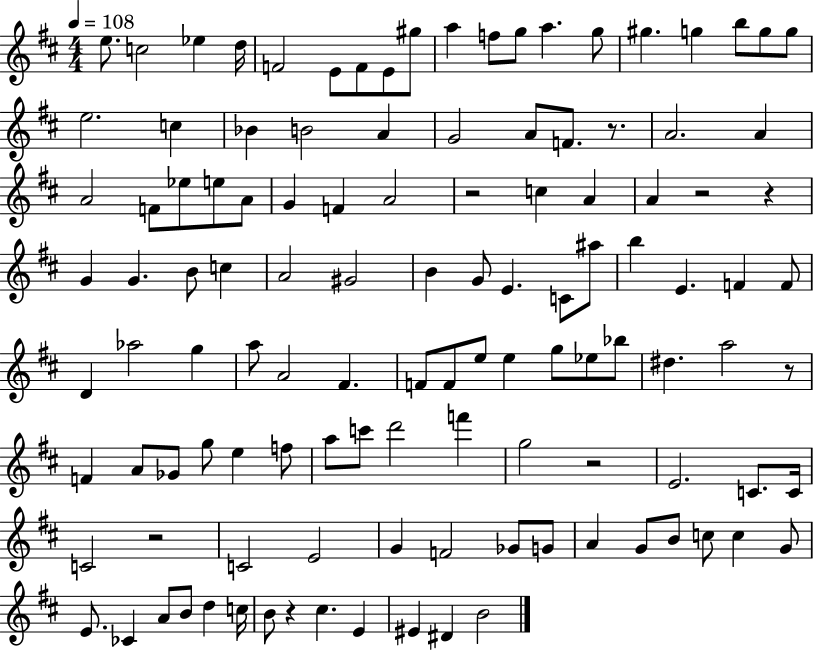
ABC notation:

X:1
T:
M:4/4
L:1/8
Q:1/4=108
K:D
e3/2 =c4 _e2 d/2 | =F4 E =F E ^g | a2 =f g a3 g | ^g3 =g2 b =g =g |
e6 =c2 | _B2 =B4 A2 | G4 A =F3/2 z3/2 | A6 A2 |
A4 =F _e =e A | G2 =F2 A4 | z4 =c2 A2 | A2 z4 z2 |
G2 G3 B =c2 | A4 ^G4 | B2 G E3 =C ^a | b2 E3 =F2 =F |
D2 _a4 g2 | a A4 F3 | =F =F e e2 g _e _b | ^d3 a4 z |
=F2 A _G =g e2 =f | a =c' d'4 =f'2 | g4 z4 | E6 =C3/2 =C/2 |
=C4 z4 | =C4 E4 | G2 =F4 _G =G | A2 G B =c =c2 G |
E3/2 _C2 A B d2 =c/2 | B z2 c3 E2 | ^E2 ^D2 B4 |]